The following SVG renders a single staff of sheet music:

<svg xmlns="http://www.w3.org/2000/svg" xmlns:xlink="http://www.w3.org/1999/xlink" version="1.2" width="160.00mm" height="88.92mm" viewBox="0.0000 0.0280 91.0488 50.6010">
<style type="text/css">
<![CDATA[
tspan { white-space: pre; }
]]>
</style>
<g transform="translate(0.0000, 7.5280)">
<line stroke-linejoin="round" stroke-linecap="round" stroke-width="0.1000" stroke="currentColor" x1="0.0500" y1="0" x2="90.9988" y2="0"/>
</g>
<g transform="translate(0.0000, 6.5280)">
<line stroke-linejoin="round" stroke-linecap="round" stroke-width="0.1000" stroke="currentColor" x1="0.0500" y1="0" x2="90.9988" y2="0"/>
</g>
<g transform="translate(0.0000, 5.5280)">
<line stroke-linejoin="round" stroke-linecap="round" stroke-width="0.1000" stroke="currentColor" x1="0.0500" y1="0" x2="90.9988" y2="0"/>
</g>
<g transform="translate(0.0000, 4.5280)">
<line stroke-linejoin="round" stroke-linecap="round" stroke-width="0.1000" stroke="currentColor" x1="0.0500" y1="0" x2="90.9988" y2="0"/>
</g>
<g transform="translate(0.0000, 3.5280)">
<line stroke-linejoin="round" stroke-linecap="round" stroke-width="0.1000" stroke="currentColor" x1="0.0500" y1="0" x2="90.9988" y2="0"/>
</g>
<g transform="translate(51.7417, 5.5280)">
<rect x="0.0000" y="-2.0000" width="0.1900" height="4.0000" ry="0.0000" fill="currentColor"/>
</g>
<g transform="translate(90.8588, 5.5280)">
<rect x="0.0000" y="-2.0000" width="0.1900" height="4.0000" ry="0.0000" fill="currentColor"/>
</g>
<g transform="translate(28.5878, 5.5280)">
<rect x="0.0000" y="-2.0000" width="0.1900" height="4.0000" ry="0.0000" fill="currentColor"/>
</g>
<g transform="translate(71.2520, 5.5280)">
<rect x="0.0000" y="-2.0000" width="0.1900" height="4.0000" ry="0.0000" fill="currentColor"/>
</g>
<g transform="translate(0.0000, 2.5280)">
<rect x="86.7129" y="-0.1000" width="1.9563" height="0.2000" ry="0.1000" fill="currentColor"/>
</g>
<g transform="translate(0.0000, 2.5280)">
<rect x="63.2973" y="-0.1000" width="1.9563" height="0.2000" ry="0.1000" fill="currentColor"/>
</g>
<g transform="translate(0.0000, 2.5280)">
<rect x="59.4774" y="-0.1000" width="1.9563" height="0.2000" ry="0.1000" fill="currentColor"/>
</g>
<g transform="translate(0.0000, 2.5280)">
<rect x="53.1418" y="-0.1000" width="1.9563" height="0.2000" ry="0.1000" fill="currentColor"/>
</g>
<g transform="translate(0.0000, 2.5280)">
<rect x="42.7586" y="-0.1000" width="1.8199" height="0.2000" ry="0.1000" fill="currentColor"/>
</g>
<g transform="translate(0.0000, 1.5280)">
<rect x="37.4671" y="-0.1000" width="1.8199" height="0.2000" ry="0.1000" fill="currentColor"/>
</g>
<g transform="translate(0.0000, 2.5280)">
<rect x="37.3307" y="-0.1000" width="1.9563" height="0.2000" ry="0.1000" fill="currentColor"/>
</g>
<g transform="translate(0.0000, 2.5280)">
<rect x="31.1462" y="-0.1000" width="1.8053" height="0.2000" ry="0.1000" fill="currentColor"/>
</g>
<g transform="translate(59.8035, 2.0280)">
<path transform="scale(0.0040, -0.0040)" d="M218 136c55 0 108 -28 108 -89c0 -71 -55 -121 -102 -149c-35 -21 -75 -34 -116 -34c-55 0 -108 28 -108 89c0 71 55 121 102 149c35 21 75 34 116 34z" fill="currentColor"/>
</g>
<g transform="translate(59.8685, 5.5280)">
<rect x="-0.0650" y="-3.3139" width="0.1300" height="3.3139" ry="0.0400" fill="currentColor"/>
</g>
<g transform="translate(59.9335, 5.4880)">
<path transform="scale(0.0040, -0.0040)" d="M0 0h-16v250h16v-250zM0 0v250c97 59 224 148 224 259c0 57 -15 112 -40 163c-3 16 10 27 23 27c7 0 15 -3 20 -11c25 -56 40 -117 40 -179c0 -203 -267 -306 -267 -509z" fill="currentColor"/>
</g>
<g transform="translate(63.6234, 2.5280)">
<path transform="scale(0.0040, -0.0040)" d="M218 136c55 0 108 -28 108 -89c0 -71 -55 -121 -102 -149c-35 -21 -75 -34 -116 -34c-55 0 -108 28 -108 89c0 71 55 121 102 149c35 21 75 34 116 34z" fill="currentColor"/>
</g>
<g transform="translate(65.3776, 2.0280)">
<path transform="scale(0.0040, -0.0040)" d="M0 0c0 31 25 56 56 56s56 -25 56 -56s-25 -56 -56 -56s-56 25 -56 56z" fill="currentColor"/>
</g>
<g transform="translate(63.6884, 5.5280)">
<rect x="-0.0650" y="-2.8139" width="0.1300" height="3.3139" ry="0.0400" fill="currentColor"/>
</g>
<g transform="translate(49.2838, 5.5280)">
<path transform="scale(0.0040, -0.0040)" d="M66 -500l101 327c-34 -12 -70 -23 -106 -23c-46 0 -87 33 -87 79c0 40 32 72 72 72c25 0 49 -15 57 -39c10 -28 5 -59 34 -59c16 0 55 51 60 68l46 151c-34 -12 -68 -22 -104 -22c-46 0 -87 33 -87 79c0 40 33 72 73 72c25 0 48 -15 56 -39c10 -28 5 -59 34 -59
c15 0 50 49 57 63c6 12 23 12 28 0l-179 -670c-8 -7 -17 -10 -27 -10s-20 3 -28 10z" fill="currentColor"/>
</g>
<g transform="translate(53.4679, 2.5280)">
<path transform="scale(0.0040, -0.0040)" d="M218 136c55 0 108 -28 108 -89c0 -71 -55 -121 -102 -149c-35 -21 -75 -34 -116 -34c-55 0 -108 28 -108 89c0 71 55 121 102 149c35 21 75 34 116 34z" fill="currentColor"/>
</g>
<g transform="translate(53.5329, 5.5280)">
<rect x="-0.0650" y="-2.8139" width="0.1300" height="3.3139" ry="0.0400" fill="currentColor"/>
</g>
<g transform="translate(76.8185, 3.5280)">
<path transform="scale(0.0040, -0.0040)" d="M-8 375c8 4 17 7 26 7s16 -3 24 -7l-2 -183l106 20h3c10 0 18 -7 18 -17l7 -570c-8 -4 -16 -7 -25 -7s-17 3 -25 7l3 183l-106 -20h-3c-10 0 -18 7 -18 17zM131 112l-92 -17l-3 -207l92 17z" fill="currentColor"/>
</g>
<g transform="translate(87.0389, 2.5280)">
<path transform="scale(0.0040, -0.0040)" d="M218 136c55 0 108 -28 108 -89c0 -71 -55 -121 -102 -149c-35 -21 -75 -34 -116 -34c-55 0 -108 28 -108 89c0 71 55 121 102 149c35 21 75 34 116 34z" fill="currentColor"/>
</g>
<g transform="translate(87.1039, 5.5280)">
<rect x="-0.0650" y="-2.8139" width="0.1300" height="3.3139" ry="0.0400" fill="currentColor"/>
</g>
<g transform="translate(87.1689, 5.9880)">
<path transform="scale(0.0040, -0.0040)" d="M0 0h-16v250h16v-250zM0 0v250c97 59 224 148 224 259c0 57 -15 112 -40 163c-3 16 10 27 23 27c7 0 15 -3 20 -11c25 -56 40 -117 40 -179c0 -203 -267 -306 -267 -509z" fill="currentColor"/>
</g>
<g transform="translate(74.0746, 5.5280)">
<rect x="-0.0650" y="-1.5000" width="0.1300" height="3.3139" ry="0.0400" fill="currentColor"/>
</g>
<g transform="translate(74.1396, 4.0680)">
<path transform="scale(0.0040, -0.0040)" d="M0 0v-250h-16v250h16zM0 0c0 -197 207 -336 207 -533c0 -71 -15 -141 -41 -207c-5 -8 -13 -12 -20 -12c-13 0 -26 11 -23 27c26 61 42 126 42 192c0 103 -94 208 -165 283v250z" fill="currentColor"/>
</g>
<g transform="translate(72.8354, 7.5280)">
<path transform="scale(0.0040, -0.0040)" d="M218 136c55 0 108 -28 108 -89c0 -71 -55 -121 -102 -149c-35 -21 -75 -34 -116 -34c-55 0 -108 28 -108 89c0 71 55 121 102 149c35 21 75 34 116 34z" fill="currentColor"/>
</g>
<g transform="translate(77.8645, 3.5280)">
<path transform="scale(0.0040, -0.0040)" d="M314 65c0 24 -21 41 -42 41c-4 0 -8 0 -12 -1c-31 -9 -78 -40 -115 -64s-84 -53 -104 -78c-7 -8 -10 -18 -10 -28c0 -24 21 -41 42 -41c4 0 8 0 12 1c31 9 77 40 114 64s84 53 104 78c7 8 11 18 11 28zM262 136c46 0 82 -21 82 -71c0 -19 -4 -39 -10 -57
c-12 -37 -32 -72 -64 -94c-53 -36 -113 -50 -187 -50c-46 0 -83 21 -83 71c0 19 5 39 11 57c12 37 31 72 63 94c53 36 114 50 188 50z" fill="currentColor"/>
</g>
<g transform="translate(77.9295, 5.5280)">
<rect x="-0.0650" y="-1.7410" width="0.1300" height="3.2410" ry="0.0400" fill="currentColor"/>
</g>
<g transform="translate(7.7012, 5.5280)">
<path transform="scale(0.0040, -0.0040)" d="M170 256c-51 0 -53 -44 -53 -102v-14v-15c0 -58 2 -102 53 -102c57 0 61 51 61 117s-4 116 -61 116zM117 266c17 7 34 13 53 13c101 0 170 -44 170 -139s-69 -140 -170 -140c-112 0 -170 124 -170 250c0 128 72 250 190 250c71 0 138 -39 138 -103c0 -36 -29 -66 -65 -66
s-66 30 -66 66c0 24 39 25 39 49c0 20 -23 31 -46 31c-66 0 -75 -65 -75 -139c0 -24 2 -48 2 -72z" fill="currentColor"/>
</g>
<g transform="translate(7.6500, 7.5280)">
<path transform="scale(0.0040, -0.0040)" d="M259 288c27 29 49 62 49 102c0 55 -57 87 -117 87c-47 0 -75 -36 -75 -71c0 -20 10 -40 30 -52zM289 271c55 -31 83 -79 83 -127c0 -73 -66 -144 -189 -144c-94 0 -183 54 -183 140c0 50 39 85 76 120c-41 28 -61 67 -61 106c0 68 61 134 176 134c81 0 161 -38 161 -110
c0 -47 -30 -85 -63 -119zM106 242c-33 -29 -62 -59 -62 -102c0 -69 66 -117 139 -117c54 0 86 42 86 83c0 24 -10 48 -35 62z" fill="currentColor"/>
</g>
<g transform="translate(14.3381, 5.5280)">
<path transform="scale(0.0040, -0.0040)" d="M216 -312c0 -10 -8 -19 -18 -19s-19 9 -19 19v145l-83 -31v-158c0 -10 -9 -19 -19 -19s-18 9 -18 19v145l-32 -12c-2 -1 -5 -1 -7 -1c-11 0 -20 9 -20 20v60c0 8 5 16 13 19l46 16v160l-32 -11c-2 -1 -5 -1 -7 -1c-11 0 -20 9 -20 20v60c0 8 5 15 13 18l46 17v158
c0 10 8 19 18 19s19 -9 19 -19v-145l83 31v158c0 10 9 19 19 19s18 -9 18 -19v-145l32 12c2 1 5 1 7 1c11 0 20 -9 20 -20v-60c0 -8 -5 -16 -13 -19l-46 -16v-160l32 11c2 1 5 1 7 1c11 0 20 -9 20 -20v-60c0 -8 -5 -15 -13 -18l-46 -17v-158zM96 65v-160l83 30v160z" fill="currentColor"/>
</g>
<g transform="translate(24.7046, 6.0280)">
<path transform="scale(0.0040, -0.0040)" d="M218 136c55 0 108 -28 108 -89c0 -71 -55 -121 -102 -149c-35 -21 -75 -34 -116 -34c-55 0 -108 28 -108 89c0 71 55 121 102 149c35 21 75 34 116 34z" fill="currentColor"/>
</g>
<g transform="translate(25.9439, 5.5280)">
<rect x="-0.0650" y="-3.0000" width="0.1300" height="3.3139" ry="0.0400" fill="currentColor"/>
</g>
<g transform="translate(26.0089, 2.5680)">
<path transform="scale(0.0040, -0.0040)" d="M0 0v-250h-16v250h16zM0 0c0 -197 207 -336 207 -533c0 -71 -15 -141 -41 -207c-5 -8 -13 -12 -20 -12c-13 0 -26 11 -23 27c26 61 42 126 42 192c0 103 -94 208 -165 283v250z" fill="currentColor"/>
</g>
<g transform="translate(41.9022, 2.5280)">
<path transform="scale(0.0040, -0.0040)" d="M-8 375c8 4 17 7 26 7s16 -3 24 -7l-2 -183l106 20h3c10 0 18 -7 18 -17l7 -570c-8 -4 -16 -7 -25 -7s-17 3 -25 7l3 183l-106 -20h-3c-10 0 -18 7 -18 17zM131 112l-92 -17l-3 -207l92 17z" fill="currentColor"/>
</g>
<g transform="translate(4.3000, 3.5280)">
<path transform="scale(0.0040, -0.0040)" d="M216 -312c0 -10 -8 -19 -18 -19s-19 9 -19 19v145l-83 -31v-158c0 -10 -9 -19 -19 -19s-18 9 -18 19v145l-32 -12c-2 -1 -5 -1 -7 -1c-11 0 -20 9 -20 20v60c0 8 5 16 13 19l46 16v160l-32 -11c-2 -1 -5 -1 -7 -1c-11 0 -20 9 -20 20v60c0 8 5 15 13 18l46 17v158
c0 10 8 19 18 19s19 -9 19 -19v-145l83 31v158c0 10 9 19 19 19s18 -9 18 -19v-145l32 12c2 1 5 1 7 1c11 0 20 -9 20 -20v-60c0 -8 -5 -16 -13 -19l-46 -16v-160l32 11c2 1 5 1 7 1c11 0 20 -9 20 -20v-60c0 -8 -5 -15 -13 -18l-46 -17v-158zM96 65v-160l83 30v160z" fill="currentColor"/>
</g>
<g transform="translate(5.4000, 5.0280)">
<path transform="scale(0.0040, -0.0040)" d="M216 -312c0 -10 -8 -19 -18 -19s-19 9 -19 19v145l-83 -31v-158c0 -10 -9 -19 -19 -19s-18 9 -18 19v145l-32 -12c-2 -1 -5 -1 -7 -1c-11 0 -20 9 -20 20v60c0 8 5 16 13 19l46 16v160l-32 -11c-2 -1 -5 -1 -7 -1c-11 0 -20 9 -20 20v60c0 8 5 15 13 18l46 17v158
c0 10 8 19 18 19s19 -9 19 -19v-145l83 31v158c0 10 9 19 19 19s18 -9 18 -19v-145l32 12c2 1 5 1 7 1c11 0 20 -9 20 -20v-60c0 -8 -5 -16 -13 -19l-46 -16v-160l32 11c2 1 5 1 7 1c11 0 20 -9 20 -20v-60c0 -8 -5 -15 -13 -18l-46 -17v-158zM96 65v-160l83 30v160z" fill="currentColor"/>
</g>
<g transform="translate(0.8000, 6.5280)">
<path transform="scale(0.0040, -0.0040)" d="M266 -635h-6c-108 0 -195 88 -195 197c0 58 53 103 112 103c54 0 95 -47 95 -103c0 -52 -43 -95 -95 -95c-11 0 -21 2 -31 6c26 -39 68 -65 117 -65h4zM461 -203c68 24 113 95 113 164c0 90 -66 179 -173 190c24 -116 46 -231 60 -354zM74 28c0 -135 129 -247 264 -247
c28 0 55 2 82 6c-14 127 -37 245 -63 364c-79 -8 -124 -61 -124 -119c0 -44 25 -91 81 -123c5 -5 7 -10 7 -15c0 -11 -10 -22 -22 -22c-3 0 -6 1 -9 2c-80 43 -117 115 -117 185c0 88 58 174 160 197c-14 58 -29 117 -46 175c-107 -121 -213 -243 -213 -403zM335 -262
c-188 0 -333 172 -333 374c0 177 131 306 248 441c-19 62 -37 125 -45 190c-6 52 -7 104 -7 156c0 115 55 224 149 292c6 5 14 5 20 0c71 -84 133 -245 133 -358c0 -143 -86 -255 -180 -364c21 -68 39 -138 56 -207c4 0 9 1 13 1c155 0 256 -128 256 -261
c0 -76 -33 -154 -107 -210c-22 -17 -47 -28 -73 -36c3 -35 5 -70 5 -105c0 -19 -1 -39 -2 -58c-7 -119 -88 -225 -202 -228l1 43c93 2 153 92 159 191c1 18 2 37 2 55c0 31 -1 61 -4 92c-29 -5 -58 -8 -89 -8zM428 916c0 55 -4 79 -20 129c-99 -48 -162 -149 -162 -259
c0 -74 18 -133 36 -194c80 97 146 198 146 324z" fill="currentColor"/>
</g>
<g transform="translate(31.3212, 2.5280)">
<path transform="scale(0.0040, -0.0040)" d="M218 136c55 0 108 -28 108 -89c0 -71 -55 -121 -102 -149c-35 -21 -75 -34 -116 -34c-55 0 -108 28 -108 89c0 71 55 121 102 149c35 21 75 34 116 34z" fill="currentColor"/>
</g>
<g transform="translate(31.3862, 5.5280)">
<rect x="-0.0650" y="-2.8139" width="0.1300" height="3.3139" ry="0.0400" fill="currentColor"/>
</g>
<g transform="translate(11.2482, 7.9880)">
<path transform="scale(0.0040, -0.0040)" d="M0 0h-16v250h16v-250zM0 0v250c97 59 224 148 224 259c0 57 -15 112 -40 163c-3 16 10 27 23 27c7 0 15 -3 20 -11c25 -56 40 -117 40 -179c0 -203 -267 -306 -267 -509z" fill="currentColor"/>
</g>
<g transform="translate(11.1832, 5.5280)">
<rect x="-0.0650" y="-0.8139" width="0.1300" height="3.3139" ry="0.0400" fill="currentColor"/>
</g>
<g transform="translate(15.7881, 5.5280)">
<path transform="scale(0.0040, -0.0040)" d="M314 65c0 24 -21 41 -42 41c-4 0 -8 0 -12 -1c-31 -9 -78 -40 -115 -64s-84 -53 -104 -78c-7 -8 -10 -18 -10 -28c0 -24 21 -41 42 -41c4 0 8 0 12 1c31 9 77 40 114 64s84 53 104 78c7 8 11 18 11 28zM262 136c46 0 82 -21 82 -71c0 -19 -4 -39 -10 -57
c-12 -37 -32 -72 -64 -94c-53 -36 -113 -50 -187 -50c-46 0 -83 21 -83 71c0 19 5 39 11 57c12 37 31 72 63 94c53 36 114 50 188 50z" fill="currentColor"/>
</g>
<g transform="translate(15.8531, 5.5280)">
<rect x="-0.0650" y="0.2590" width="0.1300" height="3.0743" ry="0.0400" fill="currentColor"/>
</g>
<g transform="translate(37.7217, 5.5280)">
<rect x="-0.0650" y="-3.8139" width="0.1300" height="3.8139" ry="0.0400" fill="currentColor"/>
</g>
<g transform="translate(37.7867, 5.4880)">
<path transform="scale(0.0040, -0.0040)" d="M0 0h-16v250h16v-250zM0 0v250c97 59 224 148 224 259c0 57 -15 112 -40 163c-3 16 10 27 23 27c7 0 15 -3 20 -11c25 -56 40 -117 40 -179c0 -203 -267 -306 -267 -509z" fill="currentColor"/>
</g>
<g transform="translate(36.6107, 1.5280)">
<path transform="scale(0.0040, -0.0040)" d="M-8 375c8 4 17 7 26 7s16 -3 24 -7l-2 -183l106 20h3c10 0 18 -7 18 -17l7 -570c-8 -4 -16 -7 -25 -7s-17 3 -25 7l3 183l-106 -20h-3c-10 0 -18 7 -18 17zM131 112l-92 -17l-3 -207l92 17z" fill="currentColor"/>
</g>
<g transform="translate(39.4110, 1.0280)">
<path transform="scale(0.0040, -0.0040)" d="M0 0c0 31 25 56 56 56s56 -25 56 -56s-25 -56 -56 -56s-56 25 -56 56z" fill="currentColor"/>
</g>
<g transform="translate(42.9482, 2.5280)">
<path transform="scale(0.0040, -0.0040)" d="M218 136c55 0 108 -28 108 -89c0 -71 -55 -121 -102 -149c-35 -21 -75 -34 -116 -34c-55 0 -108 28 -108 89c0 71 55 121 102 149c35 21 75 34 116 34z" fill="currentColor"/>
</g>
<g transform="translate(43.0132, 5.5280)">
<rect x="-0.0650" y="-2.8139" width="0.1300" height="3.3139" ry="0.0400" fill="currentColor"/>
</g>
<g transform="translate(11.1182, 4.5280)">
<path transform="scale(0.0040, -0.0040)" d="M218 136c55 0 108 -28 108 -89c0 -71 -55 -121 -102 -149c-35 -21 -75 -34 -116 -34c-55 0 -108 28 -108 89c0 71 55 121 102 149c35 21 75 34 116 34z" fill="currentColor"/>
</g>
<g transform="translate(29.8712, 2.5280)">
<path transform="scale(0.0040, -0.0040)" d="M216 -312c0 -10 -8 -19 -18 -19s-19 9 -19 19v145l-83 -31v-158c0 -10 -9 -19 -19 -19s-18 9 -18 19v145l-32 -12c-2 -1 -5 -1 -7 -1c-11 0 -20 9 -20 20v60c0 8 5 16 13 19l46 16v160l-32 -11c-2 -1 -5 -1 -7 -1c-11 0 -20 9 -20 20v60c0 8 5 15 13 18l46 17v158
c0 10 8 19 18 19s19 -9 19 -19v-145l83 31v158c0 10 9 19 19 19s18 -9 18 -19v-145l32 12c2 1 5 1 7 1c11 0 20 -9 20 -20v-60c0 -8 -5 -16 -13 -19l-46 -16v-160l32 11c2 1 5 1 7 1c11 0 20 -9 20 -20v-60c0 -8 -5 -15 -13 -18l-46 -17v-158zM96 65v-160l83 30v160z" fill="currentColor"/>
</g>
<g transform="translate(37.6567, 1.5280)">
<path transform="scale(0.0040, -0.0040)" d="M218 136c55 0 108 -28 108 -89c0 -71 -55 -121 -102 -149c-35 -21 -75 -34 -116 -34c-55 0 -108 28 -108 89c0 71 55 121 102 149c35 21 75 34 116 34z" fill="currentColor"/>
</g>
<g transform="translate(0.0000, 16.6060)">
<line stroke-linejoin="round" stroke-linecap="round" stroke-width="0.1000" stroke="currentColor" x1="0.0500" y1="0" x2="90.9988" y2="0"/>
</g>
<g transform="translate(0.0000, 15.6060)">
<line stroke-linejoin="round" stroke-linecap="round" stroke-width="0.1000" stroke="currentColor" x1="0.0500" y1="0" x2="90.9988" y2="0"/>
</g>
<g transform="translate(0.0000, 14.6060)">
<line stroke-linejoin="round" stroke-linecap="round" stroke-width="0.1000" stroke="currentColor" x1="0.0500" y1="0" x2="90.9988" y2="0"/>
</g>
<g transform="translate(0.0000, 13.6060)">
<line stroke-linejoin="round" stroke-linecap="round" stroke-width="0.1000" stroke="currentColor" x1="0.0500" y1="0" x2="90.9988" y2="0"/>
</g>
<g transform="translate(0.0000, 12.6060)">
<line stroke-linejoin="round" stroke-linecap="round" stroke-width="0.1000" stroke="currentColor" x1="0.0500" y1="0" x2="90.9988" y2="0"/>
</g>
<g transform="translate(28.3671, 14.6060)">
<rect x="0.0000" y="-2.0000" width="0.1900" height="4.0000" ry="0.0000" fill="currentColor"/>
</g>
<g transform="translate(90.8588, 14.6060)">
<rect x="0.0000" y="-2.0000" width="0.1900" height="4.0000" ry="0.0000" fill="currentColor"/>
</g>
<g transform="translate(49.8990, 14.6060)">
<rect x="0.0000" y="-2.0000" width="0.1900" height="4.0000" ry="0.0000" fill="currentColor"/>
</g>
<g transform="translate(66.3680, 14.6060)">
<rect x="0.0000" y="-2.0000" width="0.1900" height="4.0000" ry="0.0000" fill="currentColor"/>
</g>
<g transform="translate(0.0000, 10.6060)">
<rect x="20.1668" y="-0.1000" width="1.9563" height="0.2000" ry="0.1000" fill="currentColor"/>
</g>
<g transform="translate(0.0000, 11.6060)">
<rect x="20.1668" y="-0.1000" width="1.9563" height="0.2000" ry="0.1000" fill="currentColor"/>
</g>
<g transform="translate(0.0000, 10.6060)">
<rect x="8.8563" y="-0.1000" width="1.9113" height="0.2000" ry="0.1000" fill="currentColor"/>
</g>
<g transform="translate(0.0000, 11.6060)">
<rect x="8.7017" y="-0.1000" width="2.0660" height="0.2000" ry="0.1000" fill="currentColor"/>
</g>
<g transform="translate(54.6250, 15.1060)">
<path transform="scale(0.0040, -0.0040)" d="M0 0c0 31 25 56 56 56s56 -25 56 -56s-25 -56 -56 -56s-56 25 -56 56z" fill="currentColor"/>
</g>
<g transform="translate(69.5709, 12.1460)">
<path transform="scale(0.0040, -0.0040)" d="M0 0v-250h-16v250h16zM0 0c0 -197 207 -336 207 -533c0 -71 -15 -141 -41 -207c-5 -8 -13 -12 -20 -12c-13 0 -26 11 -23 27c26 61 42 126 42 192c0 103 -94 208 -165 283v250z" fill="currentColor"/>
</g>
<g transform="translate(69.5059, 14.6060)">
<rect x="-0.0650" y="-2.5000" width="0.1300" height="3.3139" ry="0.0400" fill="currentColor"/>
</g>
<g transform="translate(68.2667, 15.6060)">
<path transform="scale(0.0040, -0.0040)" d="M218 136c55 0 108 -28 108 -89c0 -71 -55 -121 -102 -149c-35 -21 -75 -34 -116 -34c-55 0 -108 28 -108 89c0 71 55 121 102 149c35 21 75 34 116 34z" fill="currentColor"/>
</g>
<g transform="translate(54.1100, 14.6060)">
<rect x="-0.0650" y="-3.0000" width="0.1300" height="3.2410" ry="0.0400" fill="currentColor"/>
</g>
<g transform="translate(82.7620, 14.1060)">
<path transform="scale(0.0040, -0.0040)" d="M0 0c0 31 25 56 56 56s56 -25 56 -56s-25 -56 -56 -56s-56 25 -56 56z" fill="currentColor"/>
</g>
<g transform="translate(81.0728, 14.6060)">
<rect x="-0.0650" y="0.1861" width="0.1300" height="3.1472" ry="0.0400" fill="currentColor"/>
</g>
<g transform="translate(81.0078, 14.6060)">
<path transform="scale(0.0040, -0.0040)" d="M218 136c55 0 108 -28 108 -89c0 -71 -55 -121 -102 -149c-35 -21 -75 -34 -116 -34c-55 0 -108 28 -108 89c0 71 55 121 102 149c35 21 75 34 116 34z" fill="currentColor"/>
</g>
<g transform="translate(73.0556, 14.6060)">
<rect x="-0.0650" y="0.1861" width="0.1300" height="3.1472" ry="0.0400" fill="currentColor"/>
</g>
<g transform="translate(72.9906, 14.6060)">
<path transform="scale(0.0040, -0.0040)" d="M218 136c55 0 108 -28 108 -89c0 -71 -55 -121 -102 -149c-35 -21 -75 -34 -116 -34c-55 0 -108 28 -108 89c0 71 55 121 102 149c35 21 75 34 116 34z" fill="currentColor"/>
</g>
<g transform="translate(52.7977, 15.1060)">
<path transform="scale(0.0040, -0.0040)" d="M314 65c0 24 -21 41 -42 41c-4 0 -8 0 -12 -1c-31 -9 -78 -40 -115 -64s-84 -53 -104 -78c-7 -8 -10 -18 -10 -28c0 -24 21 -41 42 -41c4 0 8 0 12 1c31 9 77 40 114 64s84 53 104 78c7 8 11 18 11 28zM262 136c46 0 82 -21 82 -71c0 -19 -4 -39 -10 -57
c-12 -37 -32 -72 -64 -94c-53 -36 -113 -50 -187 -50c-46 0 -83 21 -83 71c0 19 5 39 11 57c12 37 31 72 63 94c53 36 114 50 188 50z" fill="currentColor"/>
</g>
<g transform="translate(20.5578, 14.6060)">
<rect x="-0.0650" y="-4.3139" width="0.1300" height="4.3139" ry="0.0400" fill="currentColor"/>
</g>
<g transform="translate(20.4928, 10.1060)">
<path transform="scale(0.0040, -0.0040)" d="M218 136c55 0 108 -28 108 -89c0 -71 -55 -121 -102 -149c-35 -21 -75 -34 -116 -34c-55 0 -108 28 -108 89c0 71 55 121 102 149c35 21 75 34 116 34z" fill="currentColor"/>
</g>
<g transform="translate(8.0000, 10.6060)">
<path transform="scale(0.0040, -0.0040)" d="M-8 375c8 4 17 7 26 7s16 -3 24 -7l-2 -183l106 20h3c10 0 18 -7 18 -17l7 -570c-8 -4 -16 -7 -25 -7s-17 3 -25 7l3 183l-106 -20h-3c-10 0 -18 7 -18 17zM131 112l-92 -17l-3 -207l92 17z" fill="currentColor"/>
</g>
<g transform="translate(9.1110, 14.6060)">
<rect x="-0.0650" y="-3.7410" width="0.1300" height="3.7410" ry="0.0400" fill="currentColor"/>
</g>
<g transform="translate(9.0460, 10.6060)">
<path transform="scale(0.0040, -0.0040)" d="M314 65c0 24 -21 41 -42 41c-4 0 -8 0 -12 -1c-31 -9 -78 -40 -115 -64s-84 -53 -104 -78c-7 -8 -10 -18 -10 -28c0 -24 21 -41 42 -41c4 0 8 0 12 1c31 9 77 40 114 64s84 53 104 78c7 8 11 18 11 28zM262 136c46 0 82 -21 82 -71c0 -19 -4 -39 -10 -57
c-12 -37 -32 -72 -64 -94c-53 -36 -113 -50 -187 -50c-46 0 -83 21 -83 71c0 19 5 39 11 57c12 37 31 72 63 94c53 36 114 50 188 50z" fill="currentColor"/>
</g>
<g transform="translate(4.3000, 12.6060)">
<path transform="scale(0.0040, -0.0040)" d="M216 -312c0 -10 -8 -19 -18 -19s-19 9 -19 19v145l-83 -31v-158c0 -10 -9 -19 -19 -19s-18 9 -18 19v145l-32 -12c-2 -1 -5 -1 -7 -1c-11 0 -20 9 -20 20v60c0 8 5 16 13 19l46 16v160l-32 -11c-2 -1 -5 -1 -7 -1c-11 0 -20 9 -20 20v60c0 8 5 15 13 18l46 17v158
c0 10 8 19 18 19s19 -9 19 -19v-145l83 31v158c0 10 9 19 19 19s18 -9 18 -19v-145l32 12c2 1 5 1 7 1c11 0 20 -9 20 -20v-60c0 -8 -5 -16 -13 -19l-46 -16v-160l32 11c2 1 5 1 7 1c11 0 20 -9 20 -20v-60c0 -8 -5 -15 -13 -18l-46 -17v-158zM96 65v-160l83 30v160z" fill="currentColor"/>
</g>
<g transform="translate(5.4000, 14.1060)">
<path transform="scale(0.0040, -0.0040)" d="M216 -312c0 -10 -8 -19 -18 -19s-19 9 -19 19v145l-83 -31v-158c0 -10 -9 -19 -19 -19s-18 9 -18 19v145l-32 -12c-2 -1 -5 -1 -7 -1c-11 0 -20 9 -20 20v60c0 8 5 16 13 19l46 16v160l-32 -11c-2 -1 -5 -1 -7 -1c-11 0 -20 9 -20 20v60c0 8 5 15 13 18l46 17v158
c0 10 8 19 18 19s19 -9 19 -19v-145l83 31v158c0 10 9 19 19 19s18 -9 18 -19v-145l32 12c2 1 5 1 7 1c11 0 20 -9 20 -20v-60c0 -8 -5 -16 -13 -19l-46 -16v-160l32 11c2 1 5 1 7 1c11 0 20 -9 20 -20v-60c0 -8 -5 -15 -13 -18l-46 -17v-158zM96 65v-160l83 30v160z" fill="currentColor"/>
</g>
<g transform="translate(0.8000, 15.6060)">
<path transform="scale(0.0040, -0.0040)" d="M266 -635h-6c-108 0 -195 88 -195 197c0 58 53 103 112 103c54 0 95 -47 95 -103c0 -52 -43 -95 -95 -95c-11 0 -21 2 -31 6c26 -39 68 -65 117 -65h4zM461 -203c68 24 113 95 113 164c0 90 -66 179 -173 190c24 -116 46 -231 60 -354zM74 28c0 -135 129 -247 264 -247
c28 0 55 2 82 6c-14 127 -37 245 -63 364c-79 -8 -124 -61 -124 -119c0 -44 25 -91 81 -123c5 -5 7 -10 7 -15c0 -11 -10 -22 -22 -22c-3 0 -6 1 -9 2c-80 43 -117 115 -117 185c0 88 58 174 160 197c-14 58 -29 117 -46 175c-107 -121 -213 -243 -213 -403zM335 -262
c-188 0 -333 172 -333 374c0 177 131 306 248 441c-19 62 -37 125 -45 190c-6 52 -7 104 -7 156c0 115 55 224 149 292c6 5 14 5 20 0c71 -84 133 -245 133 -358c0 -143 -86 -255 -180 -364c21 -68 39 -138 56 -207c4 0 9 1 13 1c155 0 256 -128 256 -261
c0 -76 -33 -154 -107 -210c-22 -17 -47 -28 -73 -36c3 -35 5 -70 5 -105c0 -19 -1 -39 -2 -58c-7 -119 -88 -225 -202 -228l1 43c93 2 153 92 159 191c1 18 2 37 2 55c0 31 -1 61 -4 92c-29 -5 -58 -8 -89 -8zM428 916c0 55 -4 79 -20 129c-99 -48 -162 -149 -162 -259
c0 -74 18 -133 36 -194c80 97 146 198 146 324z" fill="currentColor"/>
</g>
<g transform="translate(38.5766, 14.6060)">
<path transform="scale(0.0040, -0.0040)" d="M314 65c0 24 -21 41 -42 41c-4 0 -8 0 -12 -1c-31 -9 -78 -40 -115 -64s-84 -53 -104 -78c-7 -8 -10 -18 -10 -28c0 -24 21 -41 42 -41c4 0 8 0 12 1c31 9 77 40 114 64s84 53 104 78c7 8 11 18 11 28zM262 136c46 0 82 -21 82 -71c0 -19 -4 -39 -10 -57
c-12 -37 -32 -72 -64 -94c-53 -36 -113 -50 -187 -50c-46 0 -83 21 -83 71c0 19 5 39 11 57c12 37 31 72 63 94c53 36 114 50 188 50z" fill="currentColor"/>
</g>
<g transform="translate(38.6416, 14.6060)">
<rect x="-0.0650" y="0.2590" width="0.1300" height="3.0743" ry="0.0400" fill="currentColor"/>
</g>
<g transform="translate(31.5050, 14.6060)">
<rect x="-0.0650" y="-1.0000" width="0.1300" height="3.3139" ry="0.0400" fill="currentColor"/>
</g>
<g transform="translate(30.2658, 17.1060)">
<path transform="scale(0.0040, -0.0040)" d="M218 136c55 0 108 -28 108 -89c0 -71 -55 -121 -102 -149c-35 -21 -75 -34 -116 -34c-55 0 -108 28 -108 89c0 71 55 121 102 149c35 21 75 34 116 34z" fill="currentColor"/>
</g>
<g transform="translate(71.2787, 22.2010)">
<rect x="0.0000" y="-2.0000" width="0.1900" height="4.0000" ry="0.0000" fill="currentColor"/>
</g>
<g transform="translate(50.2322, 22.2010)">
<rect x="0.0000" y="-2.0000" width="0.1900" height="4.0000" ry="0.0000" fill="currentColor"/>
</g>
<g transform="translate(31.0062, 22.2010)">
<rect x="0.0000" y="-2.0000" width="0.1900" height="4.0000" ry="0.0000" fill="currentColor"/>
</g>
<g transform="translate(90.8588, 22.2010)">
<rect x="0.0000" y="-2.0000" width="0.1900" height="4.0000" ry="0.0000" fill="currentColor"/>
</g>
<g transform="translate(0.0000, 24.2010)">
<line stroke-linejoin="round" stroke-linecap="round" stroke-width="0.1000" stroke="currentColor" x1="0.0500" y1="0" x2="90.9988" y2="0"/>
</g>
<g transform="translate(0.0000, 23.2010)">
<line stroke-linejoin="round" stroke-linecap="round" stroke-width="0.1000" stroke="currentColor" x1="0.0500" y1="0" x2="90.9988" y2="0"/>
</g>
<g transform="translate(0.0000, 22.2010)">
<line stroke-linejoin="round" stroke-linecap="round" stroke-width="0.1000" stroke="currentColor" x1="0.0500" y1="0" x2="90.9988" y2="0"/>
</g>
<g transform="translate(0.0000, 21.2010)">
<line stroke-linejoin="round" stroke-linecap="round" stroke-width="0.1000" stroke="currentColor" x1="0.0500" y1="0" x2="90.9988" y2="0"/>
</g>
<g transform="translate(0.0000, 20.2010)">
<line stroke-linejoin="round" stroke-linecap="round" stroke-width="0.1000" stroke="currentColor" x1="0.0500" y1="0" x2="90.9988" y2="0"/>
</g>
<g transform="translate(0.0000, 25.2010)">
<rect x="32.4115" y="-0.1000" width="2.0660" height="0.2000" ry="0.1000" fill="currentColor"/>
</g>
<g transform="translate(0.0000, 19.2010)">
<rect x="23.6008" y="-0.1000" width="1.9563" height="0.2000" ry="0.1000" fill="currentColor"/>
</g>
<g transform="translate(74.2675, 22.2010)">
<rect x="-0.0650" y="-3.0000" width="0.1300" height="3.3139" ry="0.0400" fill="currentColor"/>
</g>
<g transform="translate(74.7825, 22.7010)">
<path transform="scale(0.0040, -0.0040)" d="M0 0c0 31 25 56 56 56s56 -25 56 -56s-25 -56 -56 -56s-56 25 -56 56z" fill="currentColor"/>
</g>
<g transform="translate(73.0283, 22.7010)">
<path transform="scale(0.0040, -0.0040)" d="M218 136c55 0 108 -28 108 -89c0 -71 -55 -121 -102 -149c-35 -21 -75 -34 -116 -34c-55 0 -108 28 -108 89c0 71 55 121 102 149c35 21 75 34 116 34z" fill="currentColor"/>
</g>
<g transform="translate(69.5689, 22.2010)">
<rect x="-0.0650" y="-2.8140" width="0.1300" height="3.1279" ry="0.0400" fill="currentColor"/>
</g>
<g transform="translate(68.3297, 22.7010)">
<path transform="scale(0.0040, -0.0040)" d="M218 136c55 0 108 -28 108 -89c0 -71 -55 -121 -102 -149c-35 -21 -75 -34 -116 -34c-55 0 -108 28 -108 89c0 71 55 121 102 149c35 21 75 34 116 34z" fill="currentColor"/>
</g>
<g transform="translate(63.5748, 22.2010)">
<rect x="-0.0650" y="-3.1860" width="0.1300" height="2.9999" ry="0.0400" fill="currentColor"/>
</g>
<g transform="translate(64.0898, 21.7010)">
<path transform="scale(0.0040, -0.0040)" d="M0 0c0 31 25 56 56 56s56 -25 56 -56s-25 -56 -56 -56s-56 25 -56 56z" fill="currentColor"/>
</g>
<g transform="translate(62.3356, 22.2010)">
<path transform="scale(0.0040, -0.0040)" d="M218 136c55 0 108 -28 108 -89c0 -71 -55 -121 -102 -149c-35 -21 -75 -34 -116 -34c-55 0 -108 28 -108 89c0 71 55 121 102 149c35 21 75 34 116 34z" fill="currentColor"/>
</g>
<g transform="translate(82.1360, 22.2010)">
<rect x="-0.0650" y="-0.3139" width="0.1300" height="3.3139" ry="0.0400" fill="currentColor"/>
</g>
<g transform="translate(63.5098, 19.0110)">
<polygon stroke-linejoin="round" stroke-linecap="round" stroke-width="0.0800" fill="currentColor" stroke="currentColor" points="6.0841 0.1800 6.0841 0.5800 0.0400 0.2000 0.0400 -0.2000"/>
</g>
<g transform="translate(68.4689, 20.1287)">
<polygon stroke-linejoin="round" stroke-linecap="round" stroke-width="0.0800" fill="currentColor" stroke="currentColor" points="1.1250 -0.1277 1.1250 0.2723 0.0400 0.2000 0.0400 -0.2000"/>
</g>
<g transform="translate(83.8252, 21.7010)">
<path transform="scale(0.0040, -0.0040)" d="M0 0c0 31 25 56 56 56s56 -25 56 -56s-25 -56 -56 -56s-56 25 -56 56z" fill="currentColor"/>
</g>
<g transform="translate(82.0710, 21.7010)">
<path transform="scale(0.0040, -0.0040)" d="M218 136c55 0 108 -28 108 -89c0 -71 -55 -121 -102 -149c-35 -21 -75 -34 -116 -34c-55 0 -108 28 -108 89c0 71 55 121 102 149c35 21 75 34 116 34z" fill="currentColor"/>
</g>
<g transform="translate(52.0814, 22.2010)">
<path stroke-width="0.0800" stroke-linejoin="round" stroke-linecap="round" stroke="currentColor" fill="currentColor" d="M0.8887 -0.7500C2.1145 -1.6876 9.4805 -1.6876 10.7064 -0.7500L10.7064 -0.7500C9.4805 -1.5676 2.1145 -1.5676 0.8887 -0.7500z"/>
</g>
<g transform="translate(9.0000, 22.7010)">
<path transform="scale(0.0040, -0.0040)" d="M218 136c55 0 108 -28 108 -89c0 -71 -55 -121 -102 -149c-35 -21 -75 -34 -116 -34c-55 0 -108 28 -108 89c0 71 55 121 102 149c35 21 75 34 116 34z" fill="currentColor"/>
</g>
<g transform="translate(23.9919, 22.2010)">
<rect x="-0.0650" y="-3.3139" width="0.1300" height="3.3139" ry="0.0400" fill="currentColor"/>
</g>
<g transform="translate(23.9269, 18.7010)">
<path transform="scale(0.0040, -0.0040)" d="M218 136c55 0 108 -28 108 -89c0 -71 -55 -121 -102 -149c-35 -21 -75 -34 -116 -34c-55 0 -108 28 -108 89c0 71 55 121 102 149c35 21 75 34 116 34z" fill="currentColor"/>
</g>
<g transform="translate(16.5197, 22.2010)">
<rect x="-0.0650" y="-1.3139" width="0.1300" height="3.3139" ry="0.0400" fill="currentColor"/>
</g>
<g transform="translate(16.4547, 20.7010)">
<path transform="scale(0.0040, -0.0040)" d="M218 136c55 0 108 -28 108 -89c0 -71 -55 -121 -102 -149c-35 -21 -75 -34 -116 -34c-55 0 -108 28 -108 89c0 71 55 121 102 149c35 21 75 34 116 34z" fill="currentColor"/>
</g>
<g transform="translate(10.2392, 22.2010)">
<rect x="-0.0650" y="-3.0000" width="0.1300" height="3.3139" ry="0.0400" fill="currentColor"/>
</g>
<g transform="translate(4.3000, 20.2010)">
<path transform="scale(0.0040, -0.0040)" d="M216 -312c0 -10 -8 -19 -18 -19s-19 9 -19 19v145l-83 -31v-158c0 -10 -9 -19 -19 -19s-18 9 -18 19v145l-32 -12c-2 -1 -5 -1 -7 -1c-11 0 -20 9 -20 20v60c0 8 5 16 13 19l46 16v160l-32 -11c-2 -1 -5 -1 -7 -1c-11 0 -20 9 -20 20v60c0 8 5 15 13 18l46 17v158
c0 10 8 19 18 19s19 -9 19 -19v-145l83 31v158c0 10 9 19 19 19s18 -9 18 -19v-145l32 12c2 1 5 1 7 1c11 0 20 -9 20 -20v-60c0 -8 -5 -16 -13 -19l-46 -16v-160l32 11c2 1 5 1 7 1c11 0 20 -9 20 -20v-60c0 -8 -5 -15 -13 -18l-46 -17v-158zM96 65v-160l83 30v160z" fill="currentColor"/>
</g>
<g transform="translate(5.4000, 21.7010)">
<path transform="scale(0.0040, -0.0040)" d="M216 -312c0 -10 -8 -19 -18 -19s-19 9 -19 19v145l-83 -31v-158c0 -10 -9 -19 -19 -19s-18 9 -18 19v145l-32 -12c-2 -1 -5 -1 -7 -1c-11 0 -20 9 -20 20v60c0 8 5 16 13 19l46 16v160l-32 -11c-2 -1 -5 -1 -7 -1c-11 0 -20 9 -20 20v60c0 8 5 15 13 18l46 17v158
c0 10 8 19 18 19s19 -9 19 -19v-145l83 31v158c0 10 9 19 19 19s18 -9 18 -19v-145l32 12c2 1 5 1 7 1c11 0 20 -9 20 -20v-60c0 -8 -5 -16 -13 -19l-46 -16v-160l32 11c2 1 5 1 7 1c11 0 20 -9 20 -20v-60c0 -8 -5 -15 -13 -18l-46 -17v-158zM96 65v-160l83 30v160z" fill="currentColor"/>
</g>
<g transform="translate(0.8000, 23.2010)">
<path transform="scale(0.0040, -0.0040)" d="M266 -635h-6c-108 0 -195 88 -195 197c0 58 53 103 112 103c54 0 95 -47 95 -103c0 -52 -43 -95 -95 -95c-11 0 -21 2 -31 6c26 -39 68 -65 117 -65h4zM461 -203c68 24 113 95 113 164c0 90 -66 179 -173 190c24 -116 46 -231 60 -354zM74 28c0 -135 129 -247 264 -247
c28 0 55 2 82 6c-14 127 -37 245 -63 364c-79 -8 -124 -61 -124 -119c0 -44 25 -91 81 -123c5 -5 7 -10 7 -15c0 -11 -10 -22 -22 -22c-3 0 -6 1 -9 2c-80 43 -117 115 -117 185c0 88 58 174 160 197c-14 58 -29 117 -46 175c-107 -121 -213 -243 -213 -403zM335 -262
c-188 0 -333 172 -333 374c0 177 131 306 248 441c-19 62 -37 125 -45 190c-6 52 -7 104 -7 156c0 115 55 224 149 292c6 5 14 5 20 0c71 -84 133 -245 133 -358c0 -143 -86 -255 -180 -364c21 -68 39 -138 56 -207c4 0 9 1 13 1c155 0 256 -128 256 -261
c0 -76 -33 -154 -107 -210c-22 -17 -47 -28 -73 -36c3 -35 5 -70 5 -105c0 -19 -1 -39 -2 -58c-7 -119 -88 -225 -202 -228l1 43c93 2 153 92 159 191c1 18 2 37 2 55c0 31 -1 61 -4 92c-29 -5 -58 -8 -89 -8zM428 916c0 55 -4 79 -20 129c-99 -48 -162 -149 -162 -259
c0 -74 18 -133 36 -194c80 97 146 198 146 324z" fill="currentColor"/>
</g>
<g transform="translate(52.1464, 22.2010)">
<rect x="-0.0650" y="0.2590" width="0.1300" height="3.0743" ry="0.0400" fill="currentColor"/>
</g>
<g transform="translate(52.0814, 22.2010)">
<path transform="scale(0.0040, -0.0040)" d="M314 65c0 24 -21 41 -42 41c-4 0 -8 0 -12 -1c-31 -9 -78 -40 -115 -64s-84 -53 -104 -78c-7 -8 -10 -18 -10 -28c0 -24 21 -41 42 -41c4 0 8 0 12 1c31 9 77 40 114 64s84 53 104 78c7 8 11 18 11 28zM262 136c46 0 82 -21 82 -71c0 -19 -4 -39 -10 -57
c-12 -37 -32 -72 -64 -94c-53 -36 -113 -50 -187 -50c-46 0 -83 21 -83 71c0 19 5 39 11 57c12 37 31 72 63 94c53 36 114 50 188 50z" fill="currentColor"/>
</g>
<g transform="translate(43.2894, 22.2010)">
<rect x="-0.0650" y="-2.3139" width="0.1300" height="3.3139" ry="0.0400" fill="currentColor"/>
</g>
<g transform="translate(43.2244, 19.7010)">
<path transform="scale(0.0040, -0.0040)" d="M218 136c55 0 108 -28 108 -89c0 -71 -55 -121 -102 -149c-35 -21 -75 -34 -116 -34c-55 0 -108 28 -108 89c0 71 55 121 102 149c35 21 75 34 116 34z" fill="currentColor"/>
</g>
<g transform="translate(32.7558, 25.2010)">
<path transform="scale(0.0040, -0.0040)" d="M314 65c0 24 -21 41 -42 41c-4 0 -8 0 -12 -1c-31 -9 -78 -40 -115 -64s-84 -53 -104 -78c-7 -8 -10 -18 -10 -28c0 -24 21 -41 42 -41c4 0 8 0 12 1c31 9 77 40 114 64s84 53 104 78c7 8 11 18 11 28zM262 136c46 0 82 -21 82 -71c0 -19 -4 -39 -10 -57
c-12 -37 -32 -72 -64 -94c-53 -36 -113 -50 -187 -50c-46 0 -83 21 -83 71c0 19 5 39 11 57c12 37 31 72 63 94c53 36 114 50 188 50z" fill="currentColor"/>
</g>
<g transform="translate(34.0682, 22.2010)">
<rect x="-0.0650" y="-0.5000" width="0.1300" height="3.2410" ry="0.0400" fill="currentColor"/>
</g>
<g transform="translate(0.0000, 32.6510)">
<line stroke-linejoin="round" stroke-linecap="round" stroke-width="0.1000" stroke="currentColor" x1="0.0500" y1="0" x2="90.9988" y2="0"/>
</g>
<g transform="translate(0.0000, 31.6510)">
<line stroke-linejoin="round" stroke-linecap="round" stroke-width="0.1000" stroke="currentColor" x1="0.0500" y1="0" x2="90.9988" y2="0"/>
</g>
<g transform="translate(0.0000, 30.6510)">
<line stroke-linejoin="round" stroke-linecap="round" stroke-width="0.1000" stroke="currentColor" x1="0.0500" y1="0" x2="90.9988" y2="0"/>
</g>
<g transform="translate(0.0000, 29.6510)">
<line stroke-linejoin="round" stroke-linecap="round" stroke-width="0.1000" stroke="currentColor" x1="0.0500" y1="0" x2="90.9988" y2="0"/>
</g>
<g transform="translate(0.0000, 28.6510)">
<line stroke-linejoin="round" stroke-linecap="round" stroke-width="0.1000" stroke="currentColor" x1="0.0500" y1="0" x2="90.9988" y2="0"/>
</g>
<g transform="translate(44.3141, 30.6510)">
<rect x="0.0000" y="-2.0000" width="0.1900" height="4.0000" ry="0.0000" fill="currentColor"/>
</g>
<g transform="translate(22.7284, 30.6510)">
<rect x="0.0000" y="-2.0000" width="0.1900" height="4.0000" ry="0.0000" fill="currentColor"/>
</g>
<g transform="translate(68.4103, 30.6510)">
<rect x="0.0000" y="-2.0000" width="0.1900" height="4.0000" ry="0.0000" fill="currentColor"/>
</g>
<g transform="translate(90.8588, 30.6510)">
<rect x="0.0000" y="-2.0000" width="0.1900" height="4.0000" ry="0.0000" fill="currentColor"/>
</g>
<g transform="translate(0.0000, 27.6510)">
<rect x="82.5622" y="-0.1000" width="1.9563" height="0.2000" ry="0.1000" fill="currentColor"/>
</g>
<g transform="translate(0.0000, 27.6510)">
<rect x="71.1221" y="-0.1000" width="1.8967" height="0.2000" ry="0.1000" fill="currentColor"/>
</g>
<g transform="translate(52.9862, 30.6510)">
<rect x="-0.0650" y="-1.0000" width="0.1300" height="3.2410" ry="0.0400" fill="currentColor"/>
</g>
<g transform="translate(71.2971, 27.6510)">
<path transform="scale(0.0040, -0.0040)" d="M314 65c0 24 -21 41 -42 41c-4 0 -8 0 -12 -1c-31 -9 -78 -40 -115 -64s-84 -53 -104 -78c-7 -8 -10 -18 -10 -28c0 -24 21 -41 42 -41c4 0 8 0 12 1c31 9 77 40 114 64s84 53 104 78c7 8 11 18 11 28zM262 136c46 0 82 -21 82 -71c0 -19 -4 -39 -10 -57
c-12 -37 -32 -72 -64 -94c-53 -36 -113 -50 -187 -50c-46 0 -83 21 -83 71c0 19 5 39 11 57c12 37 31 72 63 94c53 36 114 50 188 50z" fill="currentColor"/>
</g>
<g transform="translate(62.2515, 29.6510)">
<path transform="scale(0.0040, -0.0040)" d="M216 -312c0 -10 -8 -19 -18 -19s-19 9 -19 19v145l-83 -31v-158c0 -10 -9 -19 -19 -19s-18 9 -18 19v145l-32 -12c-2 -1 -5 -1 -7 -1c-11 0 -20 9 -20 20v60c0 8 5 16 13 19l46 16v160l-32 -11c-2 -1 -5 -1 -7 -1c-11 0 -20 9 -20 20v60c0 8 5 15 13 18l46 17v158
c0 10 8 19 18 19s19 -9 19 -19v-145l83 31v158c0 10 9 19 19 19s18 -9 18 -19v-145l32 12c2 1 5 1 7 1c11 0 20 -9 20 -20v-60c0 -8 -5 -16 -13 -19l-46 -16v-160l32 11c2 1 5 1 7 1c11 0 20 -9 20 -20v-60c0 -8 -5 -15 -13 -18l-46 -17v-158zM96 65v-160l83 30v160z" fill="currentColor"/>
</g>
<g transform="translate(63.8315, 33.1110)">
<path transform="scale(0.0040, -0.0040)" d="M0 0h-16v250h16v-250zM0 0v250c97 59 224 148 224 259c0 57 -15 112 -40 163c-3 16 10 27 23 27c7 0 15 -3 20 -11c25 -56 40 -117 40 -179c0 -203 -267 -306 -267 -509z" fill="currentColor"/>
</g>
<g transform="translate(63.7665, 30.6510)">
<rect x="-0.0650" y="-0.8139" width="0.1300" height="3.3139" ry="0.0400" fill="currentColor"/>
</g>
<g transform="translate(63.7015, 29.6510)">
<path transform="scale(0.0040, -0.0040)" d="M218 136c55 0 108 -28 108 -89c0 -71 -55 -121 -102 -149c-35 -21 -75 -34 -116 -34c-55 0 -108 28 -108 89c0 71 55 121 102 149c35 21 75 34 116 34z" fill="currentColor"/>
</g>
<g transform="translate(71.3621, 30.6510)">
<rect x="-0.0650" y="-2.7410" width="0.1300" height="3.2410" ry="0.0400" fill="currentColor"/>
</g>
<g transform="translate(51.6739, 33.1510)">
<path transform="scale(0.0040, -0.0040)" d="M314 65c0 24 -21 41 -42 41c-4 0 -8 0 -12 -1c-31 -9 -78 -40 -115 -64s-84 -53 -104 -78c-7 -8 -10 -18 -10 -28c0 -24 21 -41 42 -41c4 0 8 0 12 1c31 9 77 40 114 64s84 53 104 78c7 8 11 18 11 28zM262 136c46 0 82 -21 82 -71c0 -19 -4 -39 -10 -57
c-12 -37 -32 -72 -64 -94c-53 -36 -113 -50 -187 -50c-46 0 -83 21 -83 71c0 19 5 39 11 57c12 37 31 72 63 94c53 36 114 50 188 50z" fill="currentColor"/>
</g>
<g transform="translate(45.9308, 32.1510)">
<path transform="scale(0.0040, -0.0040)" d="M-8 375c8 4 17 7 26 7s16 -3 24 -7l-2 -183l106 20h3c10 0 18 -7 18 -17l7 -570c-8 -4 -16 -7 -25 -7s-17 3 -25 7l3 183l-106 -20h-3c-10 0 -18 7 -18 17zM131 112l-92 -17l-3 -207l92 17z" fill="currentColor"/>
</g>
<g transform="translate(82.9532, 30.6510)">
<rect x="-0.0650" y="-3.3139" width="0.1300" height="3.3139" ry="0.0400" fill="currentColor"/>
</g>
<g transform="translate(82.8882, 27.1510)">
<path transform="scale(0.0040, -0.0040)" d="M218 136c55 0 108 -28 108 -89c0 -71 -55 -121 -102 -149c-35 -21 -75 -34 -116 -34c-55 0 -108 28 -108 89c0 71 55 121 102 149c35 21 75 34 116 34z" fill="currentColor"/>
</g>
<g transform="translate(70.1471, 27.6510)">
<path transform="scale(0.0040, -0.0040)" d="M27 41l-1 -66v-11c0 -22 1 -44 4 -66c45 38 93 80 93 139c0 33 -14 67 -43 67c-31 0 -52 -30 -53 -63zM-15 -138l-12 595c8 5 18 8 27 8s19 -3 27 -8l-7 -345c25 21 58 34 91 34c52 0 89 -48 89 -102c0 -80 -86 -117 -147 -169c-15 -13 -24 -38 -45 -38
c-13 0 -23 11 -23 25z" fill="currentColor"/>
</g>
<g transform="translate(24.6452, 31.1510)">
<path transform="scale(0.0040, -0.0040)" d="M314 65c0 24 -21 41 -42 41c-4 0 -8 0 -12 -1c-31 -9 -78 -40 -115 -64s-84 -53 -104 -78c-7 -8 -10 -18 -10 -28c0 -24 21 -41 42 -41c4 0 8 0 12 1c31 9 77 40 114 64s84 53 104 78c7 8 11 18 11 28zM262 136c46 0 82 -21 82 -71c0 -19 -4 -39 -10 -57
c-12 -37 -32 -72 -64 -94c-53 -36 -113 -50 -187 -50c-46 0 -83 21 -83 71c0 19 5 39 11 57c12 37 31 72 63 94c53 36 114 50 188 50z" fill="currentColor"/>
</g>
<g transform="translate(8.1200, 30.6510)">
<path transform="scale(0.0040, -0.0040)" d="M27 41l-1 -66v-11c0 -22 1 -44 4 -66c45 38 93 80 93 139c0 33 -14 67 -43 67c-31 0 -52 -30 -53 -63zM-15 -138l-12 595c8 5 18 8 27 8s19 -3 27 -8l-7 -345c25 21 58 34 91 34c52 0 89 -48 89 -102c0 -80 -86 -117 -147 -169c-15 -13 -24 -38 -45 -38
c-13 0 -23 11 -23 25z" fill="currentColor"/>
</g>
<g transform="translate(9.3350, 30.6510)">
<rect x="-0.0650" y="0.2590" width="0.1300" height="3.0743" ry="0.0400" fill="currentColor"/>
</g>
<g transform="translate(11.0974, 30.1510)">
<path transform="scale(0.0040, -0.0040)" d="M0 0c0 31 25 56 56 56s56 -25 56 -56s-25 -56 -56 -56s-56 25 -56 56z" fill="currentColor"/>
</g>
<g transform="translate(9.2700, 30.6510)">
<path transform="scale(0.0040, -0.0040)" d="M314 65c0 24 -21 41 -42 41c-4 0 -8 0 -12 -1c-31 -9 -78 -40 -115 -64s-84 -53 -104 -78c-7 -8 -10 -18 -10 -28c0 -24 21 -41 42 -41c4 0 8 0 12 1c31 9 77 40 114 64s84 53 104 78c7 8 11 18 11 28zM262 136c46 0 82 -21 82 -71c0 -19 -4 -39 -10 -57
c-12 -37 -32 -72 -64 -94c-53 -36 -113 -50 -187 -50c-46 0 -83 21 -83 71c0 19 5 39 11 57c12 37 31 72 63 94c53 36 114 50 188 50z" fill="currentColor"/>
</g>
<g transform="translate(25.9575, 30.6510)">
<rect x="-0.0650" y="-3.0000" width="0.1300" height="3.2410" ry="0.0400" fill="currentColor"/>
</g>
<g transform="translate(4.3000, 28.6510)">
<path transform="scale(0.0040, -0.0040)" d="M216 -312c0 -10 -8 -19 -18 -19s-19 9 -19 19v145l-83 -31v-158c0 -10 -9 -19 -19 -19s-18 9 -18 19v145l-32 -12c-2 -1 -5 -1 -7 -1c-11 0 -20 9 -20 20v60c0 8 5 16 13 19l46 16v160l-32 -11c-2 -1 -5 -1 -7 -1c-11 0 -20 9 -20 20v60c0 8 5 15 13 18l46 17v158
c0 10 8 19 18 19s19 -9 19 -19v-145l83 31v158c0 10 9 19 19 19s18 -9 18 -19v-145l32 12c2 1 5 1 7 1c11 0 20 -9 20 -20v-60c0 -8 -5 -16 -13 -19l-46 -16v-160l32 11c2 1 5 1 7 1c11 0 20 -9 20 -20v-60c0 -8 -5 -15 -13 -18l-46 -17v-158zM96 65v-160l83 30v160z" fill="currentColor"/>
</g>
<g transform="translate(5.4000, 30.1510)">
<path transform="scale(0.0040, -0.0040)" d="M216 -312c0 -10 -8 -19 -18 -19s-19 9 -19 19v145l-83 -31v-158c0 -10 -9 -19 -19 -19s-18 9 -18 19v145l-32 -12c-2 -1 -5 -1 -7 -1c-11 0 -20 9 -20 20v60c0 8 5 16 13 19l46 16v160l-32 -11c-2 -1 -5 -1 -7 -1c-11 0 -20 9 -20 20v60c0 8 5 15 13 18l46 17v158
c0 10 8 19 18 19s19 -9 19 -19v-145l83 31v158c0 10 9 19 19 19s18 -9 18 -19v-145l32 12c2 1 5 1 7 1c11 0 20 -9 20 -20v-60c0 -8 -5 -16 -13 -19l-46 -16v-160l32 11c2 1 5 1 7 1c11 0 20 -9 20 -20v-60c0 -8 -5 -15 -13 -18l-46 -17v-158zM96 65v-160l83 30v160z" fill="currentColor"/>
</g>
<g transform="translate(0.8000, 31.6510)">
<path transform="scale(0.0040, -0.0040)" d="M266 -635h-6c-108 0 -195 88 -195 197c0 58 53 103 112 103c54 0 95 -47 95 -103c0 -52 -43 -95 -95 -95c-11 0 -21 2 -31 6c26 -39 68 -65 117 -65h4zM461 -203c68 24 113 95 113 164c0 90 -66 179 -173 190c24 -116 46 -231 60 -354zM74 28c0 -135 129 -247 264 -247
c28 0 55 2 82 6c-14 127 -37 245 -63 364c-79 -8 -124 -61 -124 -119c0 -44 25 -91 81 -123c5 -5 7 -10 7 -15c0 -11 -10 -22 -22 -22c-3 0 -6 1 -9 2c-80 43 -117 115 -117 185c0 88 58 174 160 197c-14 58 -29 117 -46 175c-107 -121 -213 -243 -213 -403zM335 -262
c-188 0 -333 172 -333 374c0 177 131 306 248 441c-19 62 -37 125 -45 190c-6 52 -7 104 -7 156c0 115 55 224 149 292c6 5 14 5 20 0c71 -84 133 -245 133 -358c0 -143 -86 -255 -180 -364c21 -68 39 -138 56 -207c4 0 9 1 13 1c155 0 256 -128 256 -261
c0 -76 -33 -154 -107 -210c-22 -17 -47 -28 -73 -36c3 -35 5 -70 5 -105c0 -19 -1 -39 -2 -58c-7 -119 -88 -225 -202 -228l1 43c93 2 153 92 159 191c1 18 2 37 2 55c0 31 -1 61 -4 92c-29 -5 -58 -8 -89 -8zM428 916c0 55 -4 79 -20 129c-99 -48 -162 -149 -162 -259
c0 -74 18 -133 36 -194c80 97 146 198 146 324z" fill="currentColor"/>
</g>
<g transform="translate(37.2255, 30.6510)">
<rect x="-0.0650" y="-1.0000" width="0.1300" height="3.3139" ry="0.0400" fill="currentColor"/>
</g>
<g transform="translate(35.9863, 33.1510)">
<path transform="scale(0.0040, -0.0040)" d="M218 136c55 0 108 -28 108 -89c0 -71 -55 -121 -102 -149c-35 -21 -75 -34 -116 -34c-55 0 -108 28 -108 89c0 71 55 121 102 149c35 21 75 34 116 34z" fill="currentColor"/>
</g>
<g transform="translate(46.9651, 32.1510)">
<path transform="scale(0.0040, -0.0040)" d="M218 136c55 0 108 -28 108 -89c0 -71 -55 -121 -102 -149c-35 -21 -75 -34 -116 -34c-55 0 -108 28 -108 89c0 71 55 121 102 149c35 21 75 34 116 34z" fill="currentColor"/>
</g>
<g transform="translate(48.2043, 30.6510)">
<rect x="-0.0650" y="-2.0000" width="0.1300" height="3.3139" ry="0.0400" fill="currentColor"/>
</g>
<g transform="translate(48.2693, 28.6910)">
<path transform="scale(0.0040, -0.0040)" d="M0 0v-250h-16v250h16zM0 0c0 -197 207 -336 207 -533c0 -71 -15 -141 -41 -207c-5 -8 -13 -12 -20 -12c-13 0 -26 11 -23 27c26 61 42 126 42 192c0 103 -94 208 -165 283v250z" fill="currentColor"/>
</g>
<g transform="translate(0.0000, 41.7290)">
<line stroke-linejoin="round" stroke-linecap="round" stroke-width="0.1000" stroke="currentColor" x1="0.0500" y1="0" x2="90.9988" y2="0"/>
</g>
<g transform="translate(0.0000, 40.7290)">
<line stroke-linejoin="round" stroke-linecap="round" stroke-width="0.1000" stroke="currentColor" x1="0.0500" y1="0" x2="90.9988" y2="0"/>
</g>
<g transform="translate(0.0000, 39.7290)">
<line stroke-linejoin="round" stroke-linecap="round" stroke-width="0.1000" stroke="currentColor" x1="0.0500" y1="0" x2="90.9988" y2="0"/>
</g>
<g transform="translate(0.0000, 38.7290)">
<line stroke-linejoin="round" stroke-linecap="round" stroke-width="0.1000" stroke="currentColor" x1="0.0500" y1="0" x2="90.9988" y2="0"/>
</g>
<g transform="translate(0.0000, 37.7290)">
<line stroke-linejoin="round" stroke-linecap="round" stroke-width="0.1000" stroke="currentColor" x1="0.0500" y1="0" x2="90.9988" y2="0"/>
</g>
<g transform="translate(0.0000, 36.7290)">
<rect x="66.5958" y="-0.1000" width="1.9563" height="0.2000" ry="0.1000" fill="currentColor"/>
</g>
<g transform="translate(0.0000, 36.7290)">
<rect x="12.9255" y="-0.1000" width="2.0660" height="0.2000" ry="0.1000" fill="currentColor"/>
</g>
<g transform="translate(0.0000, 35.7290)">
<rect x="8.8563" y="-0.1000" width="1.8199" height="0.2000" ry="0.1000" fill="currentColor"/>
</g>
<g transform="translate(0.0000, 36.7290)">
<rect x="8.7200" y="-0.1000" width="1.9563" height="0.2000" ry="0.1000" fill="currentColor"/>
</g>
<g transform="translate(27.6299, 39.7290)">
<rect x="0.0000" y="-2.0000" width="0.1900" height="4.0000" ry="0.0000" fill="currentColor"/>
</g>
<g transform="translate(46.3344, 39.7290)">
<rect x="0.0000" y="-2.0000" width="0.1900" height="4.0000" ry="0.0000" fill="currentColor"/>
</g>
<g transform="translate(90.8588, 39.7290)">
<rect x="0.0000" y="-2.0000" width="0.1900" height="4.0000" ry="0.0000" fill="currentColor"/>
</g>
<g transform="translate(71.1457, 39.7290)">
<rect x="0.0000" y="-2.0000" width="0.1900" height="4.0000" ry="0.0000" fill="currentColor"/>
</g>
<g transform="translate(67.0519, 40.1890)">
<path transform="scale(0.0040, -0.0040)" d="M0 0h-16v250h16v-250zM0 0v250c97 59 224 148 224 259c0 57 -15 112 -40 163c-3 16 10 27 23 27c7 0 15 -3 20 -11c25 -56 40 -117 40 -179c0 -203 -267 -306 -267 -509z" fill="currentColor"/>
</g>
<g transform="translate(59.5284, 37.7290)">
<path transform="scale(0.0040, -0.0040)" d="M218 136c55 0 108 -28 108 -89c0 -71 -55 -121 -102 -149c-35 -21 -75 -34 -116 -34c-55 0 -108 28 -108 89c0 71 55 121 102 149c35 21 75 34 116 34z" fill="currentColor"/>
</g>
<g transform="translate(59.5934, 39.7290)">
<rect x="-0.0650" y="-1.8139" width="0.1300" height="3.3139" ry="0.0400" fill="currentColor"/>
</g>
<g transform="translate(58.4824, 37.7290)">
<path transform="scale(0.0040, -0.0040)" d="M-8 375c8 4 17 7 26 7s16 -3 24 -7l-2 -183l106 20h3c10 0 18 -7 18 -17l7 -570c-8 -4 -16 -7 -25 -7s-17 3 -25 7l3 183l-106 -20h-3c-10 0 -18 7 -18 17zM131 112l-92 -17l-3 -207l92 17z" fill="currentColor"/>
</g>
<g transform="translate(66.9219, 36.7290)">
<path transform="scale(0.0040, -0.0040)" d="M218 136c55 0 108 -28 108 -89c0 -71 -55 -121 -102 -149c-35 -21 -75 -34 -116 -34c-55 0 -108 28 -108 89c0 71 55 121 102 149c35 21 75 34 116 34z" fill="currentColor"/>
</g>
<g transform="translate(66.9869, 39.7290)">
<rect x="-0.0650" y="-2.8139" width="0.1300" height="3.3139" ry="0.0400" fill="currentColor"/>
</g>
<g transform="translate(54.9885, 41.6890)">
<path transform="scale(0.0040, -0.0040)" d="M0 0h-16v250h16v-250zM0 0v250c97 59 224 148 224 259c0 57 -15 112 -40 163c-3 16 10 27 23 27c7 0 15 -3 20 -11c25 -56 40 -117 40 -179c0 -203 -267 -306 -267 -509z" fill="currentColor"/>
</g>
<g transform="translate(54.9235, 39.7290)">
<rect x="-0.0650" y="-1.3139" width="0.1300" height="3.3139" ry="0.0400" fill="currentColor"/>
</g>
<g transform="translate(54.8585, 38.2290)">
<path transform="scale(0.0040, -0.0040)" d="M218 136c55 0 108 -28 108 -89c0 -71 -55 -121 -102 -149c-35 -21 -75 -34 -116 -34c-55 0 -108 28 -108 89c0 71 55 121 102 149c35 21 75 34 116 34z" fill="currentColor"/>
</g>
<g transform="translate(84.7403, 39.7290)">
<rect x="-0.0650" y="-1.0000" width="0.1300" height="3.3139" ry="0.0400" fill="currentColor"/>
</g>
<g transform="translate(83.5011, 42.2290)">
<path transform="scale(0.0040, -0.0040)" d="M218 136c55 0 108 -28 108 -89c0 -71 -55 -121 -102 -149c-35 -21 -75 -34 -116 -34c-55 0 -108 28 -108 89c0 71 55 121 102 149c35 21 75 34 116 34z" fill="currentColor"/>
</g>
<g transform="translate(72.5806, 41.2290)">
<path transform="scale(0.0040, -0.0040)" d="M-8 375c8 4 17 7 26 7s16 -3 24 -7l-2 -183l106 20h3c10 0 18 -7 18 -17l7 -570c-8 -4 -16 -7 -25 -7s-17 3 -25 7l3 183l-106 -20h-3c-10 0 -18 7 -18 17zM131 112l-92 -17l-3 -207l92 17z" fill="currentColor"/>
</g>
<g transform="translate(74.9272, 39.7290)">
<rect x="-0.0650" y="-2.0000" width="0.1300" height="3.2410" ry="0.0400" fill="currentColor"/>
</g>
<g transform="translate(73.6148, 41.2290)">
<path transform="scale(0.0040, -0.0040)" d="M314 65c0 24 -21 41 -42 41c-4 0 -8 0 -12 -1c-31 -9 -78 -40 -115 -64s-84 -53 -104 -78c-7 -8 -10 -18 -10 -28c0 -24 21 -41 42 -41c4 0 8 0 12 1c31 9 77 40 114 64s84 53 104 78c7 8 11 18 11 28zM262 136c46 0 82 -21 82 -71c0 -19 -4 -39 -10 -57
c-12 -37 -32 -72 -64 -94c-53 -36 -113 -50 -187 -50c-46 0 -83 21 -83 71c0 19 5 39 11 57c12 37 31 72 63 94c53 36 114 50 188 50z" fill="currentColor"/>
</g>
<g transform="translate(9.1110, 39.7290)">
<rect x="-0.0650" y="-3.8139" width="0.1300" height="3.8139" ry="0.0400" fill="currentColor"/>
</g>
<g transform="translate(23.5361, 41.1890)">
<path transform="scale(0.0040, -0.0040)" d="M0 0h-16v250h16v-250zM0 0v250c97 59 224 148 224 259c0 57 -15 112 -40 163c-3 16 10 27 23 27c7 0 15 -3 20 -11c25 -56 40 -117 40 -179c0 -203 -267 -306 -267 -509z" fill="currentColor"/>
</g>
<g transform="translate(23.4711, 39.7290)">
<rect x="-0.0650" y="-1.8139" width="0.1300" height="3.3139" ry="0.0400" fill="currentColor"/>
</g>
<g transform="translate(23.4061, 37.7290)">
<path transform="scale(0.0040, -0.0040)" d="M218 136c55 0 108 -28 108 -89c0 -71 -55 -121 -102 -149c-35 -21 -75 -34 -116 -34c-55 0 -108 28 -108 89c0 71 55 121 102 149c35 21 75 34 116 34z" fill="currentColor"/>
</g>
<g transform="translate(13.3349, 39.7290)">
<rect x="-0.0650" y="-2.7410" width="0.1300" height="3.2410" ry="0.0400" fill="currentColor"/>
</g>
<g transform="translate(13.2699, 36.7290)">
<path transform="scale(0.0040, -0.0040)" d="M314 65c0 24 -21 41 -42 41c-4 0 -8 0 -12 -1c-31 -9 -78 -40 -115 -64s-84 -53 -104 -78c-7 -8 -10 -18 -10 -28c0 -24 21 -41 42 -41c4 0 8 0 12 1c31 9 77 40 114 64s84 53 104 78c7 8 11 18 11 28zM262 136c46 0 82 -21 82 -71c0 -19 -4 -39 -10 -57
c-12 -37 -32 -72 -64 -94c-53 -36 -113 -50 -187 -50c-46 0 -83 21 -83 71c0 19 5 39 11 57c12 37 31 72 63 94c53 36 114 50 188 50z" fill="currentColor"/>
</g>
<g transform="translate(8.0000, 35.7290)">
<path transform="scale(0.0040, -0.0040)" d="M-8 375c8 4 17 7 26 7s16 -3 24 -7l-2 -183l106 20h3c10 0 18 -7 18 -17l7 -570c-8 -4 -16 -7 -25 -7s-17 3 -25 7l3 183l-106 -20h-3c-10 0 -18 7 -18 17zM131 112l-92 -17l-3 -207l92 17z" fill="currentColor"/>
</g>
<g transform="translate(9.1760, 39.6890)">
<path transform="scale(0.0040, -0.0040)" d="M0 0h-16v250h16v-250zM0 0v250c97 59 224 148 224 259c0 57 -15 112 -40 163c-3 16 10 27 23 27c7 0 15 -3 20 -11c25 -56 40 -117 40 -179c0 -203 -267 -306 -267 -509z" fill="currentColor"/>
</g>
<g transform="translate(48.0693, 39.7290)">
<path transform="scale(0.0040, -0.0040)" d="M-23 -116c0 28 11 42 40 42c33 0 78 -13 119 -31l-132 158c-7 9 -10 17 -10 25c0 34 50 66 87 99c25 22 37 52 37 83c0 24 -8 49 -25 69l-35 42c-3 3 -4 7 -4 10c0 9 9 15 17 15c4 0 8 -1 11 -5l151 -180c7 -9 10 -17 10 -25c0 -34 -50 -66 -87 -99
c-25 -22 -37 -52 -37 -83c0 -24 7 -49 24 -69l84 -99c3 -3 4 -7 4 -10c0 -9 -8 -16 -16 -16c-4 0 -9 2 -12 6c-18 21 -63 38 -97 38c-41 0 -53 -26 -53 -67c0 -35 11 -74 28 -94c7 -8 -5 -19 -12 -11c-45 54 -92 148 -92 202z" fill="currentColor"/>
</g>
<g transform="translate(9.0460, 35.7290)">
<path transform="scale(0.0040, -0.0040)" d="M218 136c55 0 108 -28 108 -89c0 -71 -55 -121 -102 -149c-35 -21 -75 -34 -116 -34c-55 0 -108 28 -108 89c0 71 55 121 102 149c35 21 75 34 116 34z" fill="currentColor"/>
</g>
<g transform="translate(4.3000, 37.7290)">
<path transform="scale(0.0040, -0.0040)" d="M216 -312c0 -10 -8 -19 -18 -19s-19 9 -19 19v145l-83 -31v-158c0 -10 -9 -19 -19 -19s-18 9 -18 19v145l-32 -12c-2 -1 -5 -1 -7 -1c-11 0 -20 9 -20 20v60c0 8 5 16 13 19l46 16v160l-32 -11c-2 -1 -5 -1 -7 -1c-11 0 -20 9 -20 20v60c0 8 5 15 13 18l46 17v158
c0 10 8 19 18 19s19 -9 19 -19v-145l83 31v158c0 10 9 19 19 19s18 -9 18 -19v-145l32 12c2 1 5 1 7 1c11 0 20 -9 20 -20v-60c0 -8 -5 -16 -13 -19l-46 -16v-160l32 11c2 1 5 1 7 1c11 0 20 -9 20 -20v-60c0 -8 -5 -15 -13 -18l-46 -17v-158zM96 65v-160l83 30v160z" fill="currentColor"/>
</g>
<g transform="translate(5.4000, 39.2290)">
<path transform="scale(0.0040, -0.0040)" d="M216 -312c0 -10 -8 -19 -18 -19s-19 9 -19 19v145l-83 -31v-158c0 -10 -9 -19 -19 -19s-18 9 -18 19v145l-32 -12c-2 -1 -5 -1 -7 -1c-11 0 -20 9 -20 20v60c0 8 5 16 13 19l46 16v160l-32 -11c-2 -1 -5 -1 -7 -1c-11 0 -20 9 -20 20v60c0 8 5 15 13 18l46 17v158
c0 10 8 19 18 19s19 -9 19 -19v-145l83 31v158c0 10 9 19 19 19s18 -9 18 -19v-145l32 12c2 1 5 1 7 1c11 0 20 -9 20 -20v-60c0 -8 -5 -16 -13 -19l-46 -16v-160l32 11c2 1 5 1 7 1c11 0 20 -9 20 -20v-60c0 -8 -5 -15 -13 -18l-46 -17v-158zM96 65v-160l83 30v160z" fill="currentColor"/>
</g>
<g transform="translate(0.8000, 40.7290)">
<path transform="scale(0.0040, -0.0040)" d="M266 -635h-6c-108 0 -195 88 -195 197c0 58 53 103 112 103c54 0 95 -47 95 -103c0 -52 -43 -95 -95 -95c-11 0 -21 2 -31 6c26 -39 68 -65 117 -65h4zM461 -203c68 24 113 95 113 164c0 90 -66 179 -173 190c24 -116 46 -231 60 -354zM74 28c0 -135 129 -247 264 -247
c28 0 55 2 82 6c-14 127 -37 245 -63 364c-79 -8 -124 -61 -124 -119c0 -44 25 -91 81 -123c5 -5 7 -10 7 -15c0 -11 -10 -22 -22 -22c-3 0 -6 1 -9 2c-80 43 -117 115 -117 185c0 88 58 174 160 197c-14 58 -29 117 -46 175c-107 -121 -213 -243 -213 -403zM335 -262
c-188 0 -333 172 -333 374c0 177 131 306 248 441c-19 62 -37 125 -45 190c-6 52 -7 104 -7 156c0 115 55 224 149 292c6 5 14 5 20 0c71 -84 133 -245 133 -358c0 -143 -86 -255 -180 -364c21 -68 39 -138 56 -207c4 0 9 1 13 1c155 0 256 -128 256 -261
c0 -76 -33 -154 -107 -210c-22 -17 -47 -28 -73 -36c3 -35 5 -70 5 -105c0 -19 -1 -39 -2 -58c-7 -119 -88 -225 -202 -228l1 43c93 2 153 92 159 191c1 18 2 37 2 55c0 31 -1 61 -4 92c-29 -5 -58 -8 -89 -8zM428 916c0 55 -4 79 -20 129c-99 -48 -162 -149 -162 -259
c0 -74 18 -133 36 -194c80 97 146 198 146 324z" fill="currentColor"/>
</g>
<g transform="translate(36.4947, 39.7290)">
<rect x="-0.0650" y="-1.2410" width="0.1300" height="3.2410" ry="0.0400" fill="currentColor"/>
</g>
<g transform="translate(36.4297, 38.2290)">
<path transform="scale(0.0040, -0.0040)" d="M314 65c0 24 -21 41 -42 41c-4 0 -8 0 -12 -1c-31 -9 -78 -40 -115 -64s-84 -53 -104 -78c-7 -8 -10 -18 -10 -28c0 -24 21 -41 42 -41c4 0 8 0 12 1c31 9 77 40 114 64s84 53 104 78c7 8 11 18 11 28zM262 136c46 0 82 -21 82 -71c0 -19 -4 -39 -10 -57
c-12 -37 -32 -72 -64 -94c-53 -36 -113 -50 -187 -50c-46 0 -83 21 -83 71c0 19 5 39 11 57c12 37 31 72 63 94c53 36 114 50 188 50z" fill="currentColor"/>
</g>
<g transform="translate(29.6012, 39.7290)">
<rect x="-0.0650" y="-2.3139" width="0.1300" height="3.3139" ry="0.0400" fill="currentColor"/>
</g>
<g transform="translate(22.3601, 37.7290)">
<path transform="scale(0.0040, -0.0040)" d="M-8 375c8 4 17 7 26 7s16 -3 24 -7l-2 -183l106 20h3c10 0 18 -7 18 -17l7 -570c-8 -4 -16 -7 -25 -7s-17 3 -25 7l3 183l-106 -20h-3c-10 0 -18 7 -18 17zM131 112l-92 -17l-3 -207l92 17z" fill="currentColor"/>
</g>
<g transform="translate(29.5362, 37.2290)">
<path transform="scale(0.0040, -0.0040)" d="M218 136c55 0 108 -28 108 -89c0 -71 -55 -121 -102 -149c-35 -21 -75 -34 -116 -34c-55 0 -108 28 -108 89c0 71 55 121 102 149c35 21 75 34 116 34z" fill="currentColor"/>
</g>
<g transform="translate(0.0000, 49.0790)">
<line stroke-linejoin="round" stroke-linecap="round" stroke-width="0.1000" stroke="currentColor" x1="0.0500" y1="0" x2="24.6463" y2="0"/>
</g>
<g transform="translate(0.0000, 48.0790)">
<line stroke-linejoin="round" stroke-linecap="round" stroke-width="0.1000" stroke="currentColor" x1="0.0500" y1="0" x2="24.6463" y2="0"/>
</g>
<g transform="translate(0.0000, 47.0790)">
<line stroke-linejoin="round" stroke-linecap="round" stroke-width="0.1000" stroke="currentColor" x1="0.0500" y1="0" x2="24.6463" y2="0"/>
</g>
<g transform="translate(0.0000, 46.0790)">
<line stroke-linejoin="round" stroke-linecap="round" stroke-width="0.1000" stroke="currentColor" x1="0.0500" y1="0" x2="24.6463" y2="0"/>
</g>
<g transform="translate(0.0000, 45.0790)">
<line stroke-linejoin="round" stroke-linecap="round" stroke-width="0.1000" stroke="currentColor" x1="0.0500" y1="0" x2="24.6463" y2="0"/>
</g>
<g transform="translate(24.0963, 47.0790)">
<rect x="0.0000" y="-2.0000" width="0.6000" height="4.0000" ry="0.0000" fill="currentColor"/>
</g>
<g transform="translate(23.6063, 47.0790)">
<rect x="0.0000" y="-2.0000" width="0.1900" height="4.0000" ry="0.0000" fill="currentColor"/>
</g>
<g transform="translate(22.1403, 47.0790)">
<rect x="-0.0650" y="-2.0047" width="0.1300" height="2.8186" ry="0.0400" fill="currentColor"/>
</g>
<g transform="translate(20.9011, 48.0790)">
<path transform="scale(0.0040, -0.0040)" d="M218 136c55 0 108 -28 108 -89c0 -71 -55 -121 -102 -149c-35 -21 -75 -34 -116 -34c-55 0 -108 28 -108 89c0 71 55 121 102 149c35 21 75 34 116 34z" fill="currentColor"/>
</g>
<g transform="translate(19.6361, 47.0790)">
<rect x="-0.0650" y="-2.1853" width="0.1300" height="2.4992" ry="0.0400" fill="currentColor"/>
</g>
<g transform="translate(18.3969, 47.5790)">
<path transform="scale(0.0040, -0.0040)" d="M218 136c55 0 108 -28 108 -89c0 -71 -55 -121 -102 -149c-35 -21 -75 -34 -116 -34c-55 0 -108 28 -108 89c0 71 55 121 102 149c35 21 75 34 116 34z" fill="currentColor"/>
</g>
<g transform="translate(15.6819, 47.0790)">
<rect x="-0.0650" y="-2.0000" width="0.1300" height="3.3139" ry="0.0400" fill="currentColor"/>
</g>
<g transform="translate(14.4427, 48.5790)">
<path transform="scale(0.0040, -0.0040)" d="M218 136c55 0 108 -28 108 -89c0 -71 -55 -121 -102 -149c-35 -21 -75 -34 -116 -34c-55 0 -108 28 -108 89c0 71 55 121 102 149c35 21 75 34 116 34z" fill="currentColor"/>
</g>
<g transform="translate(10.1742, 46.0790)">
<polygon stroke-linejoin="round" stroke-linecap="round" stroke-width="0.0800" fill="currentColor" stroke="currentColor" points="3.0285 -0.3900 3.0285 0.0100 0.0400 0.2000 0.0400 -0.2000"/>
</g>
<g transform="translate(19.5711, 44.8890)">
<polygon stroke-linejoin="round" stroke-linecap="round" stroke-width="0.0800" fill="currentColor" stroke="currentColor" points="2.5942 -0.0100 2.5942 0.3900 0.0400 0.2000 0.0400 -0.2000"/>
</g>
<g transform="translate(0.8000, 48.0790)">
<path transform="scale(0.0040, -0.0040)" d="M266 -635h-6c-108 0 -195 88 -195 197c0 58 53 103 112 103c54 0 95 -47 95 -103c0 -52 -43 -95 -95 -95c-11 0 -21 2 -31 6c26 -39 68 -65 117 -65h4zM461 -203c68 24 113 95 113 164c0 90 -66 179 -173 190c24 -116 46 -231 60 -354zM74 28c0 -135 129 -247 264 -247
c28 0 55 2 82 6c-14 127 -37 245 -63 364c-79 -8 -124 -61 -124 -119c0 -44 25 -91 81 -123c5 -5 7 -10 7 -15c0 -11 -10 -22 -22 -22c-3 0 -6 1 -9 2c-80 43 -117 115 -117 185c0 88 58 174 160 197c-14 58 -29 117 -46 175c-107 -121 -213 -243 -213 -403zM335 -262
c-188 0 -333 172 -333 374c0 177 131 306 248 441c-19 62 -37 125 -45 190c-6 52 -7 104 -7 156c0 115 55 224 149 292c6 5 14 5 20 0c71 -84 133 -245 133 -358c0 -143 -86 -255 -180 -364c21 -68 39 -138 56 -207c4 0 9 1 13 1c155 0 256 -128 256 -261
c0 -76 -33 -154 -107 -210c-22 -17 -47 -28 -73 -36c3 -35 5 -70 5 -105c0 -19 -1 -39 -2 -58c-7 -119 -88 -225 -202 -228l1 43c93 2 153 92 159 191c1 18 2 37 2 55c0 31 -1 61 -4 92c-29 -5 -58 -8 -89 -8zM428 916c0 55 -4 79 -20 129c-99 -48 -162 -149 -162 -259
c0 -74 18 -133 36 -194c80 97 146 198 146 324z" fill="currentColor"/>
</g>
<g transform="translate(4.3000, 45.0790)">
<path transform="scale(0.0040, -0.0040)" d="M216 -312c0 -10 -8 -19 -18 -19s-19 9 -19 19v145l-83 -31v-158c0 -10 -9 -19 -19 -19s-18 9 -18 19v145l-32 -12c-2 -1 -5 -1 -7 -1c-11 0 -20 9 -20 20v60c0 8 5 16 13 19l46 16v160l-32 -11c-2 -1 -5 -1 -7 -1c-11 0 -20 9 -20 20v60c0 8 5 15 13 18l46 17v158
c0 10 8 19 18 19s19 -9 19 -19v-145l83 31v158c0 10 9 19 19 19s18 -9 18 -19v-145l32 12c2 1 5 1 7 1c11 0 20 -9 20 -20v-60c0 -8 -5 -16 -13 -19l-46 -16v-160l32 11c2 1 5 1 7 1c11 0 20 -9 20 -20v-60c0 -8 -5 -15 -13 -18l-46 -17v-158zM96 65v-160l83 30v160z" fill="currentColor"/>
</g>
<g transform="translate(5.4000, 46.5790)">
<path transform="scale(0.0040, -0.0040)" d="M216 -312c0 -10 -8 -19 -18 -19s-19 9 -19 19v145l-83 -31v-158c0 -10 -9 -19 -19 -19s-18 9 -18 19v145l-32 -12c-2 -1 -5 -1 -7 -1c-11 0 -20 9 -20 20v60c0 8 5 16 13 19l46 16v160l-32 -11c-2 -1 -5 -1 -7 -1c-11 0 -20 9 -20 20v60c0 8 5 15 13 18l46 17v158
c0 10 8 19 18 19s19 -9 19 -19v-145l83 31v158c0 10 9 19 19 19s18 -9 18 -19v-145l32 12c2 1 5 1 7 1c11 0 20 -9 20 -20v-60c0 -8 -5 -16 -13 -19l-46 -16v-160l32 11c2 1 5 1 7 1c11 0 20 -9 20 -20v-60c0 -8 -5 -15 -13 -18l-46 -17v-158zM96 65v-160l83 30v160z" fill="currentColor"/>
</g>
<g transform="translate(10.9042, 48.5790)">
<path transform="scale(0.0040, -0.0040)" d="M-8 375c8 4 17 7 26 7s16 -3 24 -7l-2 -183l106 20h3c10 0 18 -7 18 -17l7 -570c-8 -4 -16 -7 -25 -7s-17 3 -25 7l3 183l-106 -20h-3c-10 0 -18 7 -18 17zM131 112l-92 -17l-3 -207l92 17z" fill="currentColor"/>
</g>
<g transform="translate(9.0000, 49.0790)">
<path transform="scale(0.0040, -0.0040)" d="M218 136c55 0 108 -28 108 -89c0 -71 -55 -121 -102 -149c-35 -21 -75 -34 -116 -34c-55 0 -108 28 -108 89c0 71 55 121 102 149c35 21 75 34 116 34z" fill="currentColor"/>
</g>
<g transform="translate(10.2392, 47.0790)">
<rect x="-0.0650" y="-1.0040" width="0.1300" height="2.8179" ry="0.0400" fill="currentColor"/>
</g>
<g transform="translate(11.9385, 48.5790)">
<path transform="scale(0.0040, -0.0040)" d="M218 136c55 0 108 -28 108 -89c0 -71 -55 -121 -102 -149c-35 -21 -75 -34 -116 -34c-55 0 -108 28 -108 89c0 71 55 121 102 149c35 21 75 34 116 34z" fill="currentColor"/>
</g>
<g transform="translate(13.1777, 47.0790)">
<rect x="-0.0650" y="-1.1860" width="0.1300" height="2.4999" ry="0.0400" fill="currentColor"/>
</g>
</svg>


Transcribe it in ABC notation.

X:1
T:
M:6/8
L:1/8
K:D
d ^B4 A | ^a2 =c'3/2 =a2 z/2 | a2 b a3 | E =f4 a |
=c'4 d'2 | D2 B4 | A6 | G B2 B3 |
A2 e2 b2 | C4 g2 | B4- B3/2 A/2 | A3 c3 |
_B6 | A4 D2 | =F D4 ^d | _a4 b2 |
=c' a4 =f | g2 e4 | z2 e =f2 a | =F4 D2 |
E =F =F2 A G |]